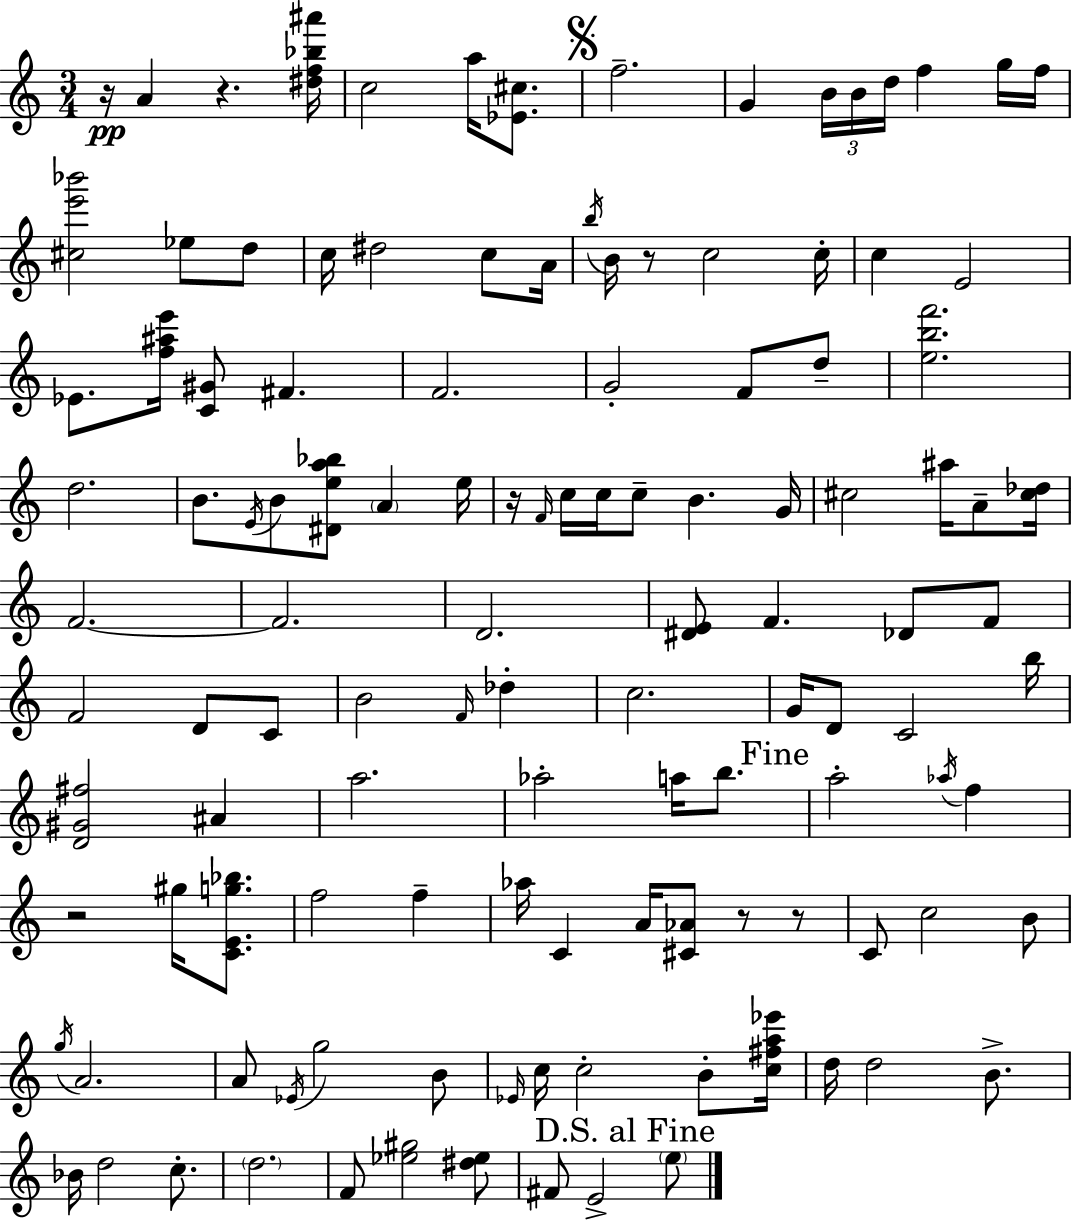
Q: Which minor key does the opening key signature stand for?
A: A minor